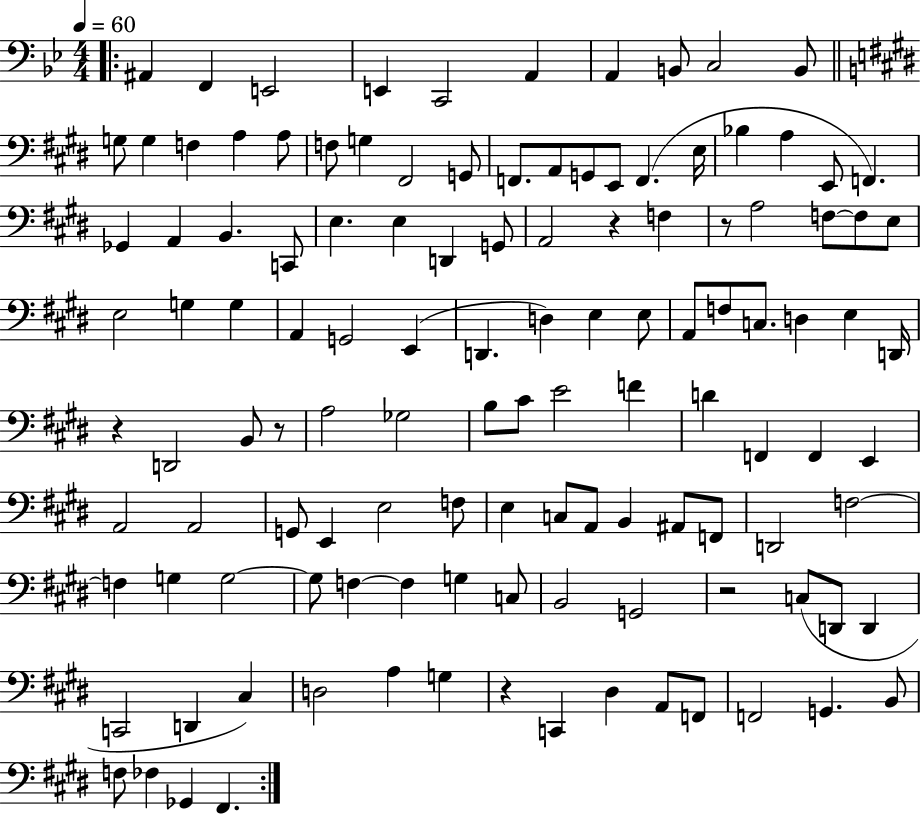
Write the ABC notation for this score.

X:1
T:
M:4/4
L:1/8
Q:1/4=60
K:Bb clef=bass
|: ^A,,2 F,,2 =E,,4 | =E,,2 C,,4 A,,2 | A,,2 =B,, C,4 =B,, ||
K:E clef=bass
=G, =G,2 =F,2 A,2 A, | =F, =G,2 ^F,,4 =G,, | =F,,3/2 A,, =G,, E,, (=F,,3 E,/2 | _B,2 A,2 E,, =F,,3) |
_G,,2 A,,2 B,,3 =C,, | E,3 E,2 =D,,2 =G,, | A,,4 z2 =F,2 | z A,4 =F,- =F, E, |
E,4 =G,2 =G,2 | A,,2 =G,,4 (E,,2 | =D,,3 =D,2) E,2 E, | A,, =F, =C,3/2 =D,2 E,2 =D,,/2 |
z2 =D,,4 B,, z | A,4 _G,4 | B, C E4 =F2 | =D2 =F,,2 =F,,2 E,,2 |
A,,4 A,,4 | =G,, E,,2 E,4 =F, | E,2 =C, A,, B,,2 ^A,, =F,, | =D,,4 =F,4- |
=F,2 =G,2 =G,4- | =G, =F,2- =F,2 =G,2 =C, | B,,4 =G,,4 | z4 (=C, =D,, =D,,2 |
=C,,4 =D,,2 ^C,2) | =D,4 A,2 =G,2 | z2 =C,,2 D,2 A,, =F,, | =F,,4 =G,,3 B,, |
=F, _F,2 _G,,2 ^F,,3 :|